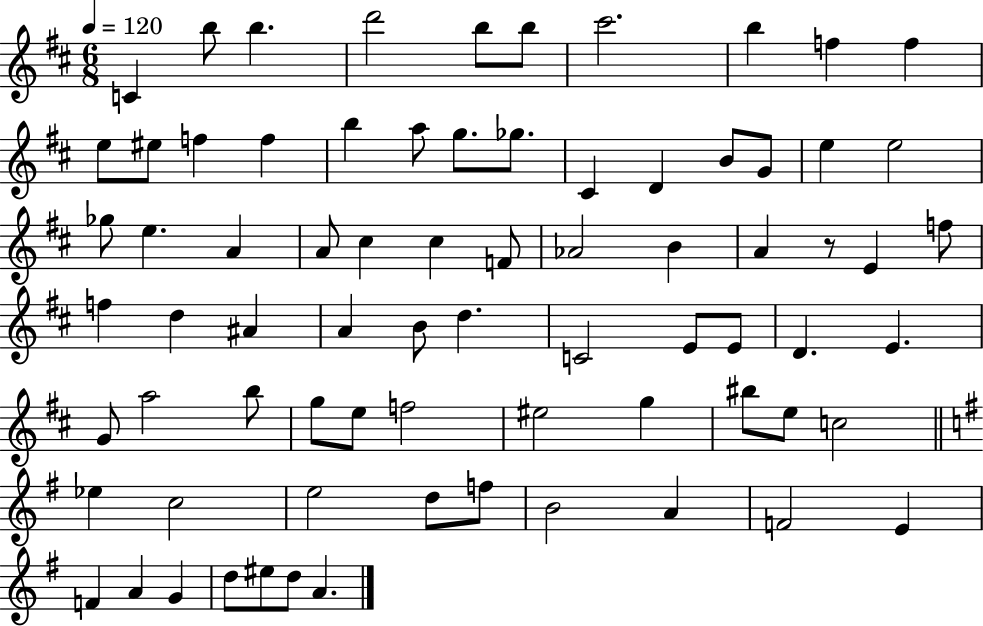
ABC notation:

X:1
T:
M:6/8
L:1/8
Q:1/4=120
K:D
=C2 b b3 | d'4 b b | c'6 | b2 =f2 =f2 |
e ^e =f2 =f2 | b2 a g3/2 _g3/2 | C2 D2 B G | e2 e4 |
_g e3 A2 | A c2 c2 =F | _A4 B2 | A2 z E2 =f |
=f2 d2 ^A2 | A2 B d3 | =C4 E E | D3 E3 |
G a4 b | g e =f4 | ^e4 g2 | ^b e =c4 ||
K:G
_e2 c4 | e4 d =f | B4 A2 | =F4 E2 |
=F2 A2 G2 | d ^e d A3 |]